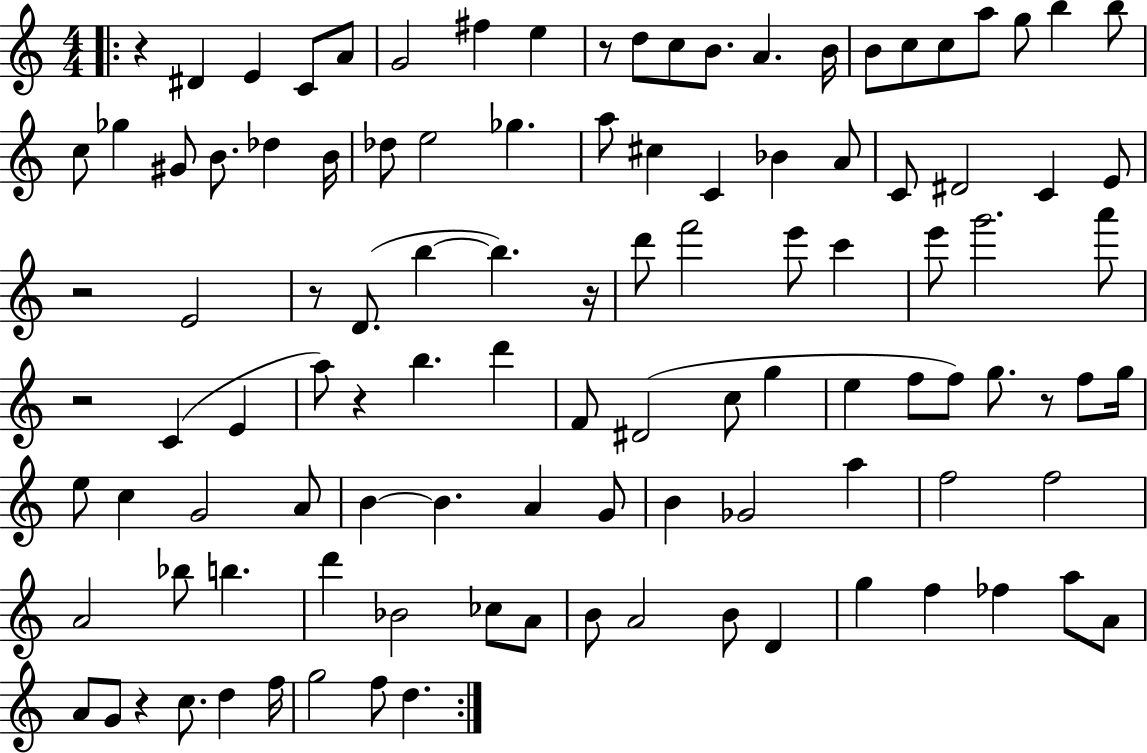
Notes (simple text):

R/q D#4/q E4/q C4/e A4/e G4/h F#5/q E5/q R/e D5/e C5/e B4/e. A4/q. B4/s B4/e C5/e C5/e A5/e G5/e B5/q B5/e C5/e Gb5/q G#4/e B4/e. Db5/q B4/s Db5/e E5/h Gb5/q. A5/e C#5/q C4/q Bb4/q A4/e C4/e D#4/h C4/q E4/e R/h E4/h R/e D4/e. B5/q B5/q. R/s D6/e F6/h E6/e C6/q E6/e G6/h. A6/e R/h C4/q E4/q A5/e R/q B5/q. D6/q F4/e D#4/h C5/e G5/q E5/q F5/e F5/e G5/e. R/e F5/e G5/s E5/e C5/q G4/h A4/e B4/q B4/q. A4/q G4/e B4/q Gb4/h A5/q F5/h F5/h A4/h Bb5/e B5/q. D6/q Bb4/h Cb5/e A4/e B4/e A4/h B4/e D4/q G5/q F5/q Fb5/q A5/e A4/e A4/e G4/e R/q C5/e. D5/q F5/s G5/h F5/e D5/q.